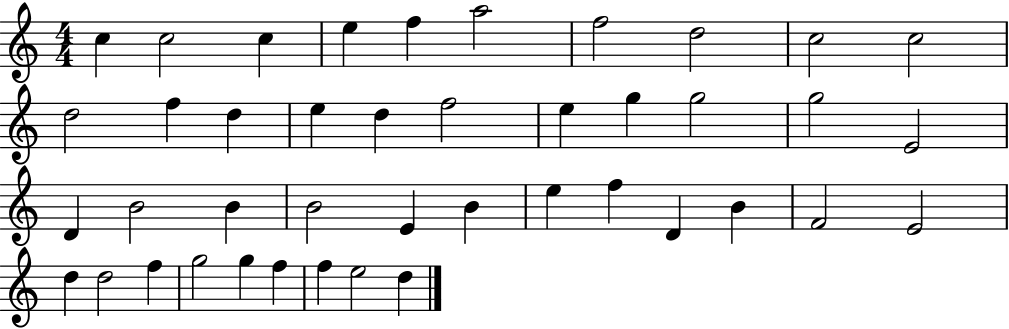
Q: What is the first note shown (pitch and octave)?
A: C5